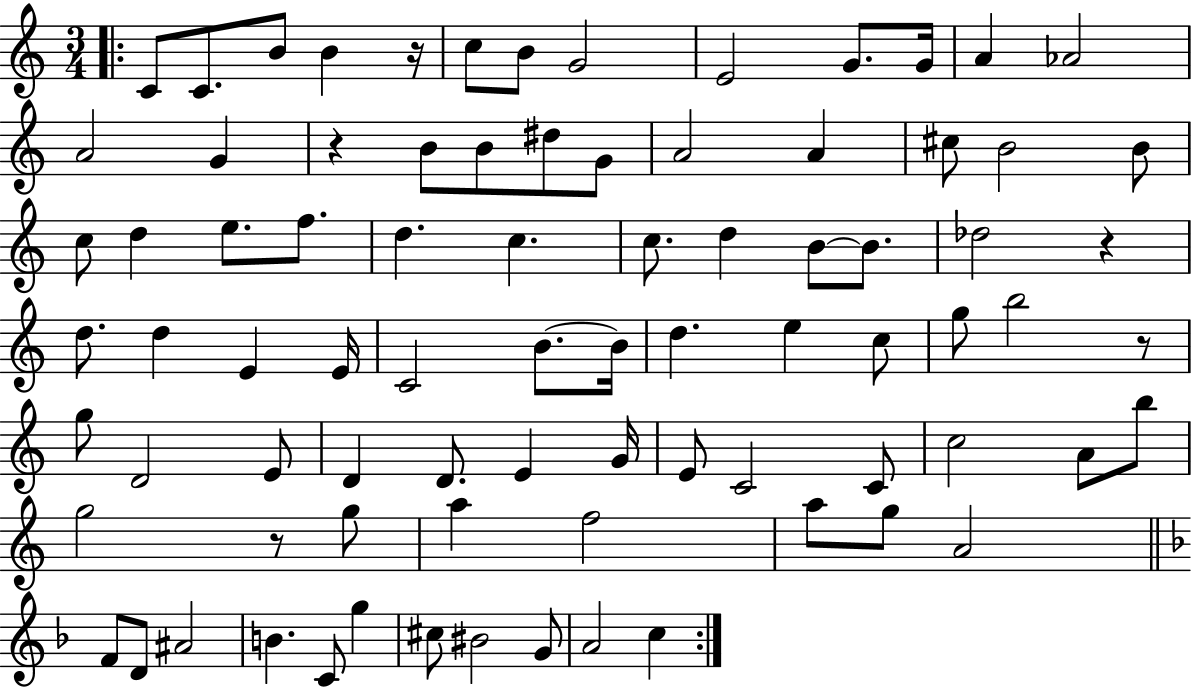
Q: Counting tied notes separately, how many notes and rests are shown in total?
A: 82